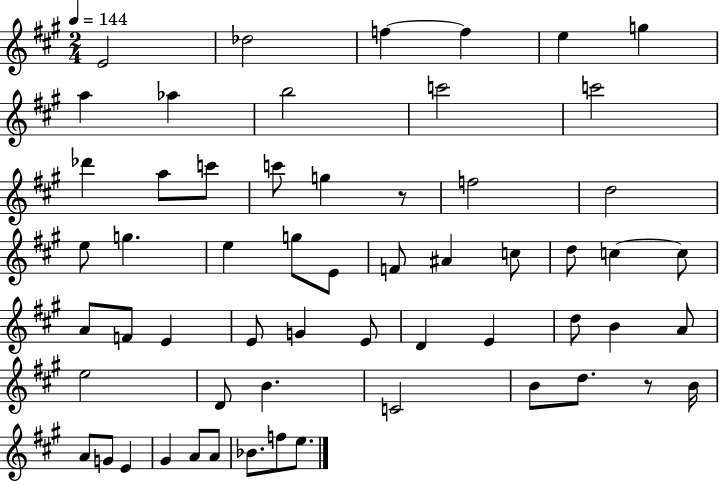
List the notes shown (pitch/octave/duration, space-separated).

E4/h Db5/h F5/q F5/q E5/q G5/q A5/q Ab5/q B5/h C6/h C6/h Db6/q A5/e C6/e C6/e G5/q R/e F5/h D5/h E5/e G5/q. E5/q G5/e E4/e F4/e A#4/q C5/e D5/e C5/q C5/e A4/e F4/e E4/q E4/e G4/q E4/e D4/q E4/q D5/e B4/q A4/e E5/h D4/e B4/q. C4/h B4/e D5/e. R/e B4/s A4/e G4/e E4/q G#4/q A4/e A4/e Bb4/e. F5/e E5/e.